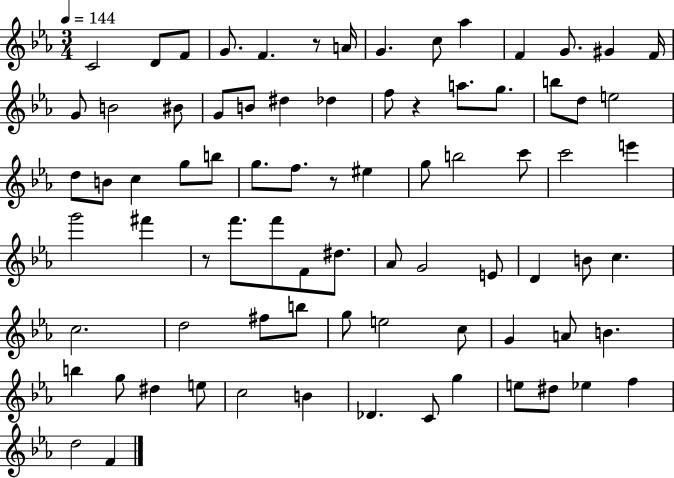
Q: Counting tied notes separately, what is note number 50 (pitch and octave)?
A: B4